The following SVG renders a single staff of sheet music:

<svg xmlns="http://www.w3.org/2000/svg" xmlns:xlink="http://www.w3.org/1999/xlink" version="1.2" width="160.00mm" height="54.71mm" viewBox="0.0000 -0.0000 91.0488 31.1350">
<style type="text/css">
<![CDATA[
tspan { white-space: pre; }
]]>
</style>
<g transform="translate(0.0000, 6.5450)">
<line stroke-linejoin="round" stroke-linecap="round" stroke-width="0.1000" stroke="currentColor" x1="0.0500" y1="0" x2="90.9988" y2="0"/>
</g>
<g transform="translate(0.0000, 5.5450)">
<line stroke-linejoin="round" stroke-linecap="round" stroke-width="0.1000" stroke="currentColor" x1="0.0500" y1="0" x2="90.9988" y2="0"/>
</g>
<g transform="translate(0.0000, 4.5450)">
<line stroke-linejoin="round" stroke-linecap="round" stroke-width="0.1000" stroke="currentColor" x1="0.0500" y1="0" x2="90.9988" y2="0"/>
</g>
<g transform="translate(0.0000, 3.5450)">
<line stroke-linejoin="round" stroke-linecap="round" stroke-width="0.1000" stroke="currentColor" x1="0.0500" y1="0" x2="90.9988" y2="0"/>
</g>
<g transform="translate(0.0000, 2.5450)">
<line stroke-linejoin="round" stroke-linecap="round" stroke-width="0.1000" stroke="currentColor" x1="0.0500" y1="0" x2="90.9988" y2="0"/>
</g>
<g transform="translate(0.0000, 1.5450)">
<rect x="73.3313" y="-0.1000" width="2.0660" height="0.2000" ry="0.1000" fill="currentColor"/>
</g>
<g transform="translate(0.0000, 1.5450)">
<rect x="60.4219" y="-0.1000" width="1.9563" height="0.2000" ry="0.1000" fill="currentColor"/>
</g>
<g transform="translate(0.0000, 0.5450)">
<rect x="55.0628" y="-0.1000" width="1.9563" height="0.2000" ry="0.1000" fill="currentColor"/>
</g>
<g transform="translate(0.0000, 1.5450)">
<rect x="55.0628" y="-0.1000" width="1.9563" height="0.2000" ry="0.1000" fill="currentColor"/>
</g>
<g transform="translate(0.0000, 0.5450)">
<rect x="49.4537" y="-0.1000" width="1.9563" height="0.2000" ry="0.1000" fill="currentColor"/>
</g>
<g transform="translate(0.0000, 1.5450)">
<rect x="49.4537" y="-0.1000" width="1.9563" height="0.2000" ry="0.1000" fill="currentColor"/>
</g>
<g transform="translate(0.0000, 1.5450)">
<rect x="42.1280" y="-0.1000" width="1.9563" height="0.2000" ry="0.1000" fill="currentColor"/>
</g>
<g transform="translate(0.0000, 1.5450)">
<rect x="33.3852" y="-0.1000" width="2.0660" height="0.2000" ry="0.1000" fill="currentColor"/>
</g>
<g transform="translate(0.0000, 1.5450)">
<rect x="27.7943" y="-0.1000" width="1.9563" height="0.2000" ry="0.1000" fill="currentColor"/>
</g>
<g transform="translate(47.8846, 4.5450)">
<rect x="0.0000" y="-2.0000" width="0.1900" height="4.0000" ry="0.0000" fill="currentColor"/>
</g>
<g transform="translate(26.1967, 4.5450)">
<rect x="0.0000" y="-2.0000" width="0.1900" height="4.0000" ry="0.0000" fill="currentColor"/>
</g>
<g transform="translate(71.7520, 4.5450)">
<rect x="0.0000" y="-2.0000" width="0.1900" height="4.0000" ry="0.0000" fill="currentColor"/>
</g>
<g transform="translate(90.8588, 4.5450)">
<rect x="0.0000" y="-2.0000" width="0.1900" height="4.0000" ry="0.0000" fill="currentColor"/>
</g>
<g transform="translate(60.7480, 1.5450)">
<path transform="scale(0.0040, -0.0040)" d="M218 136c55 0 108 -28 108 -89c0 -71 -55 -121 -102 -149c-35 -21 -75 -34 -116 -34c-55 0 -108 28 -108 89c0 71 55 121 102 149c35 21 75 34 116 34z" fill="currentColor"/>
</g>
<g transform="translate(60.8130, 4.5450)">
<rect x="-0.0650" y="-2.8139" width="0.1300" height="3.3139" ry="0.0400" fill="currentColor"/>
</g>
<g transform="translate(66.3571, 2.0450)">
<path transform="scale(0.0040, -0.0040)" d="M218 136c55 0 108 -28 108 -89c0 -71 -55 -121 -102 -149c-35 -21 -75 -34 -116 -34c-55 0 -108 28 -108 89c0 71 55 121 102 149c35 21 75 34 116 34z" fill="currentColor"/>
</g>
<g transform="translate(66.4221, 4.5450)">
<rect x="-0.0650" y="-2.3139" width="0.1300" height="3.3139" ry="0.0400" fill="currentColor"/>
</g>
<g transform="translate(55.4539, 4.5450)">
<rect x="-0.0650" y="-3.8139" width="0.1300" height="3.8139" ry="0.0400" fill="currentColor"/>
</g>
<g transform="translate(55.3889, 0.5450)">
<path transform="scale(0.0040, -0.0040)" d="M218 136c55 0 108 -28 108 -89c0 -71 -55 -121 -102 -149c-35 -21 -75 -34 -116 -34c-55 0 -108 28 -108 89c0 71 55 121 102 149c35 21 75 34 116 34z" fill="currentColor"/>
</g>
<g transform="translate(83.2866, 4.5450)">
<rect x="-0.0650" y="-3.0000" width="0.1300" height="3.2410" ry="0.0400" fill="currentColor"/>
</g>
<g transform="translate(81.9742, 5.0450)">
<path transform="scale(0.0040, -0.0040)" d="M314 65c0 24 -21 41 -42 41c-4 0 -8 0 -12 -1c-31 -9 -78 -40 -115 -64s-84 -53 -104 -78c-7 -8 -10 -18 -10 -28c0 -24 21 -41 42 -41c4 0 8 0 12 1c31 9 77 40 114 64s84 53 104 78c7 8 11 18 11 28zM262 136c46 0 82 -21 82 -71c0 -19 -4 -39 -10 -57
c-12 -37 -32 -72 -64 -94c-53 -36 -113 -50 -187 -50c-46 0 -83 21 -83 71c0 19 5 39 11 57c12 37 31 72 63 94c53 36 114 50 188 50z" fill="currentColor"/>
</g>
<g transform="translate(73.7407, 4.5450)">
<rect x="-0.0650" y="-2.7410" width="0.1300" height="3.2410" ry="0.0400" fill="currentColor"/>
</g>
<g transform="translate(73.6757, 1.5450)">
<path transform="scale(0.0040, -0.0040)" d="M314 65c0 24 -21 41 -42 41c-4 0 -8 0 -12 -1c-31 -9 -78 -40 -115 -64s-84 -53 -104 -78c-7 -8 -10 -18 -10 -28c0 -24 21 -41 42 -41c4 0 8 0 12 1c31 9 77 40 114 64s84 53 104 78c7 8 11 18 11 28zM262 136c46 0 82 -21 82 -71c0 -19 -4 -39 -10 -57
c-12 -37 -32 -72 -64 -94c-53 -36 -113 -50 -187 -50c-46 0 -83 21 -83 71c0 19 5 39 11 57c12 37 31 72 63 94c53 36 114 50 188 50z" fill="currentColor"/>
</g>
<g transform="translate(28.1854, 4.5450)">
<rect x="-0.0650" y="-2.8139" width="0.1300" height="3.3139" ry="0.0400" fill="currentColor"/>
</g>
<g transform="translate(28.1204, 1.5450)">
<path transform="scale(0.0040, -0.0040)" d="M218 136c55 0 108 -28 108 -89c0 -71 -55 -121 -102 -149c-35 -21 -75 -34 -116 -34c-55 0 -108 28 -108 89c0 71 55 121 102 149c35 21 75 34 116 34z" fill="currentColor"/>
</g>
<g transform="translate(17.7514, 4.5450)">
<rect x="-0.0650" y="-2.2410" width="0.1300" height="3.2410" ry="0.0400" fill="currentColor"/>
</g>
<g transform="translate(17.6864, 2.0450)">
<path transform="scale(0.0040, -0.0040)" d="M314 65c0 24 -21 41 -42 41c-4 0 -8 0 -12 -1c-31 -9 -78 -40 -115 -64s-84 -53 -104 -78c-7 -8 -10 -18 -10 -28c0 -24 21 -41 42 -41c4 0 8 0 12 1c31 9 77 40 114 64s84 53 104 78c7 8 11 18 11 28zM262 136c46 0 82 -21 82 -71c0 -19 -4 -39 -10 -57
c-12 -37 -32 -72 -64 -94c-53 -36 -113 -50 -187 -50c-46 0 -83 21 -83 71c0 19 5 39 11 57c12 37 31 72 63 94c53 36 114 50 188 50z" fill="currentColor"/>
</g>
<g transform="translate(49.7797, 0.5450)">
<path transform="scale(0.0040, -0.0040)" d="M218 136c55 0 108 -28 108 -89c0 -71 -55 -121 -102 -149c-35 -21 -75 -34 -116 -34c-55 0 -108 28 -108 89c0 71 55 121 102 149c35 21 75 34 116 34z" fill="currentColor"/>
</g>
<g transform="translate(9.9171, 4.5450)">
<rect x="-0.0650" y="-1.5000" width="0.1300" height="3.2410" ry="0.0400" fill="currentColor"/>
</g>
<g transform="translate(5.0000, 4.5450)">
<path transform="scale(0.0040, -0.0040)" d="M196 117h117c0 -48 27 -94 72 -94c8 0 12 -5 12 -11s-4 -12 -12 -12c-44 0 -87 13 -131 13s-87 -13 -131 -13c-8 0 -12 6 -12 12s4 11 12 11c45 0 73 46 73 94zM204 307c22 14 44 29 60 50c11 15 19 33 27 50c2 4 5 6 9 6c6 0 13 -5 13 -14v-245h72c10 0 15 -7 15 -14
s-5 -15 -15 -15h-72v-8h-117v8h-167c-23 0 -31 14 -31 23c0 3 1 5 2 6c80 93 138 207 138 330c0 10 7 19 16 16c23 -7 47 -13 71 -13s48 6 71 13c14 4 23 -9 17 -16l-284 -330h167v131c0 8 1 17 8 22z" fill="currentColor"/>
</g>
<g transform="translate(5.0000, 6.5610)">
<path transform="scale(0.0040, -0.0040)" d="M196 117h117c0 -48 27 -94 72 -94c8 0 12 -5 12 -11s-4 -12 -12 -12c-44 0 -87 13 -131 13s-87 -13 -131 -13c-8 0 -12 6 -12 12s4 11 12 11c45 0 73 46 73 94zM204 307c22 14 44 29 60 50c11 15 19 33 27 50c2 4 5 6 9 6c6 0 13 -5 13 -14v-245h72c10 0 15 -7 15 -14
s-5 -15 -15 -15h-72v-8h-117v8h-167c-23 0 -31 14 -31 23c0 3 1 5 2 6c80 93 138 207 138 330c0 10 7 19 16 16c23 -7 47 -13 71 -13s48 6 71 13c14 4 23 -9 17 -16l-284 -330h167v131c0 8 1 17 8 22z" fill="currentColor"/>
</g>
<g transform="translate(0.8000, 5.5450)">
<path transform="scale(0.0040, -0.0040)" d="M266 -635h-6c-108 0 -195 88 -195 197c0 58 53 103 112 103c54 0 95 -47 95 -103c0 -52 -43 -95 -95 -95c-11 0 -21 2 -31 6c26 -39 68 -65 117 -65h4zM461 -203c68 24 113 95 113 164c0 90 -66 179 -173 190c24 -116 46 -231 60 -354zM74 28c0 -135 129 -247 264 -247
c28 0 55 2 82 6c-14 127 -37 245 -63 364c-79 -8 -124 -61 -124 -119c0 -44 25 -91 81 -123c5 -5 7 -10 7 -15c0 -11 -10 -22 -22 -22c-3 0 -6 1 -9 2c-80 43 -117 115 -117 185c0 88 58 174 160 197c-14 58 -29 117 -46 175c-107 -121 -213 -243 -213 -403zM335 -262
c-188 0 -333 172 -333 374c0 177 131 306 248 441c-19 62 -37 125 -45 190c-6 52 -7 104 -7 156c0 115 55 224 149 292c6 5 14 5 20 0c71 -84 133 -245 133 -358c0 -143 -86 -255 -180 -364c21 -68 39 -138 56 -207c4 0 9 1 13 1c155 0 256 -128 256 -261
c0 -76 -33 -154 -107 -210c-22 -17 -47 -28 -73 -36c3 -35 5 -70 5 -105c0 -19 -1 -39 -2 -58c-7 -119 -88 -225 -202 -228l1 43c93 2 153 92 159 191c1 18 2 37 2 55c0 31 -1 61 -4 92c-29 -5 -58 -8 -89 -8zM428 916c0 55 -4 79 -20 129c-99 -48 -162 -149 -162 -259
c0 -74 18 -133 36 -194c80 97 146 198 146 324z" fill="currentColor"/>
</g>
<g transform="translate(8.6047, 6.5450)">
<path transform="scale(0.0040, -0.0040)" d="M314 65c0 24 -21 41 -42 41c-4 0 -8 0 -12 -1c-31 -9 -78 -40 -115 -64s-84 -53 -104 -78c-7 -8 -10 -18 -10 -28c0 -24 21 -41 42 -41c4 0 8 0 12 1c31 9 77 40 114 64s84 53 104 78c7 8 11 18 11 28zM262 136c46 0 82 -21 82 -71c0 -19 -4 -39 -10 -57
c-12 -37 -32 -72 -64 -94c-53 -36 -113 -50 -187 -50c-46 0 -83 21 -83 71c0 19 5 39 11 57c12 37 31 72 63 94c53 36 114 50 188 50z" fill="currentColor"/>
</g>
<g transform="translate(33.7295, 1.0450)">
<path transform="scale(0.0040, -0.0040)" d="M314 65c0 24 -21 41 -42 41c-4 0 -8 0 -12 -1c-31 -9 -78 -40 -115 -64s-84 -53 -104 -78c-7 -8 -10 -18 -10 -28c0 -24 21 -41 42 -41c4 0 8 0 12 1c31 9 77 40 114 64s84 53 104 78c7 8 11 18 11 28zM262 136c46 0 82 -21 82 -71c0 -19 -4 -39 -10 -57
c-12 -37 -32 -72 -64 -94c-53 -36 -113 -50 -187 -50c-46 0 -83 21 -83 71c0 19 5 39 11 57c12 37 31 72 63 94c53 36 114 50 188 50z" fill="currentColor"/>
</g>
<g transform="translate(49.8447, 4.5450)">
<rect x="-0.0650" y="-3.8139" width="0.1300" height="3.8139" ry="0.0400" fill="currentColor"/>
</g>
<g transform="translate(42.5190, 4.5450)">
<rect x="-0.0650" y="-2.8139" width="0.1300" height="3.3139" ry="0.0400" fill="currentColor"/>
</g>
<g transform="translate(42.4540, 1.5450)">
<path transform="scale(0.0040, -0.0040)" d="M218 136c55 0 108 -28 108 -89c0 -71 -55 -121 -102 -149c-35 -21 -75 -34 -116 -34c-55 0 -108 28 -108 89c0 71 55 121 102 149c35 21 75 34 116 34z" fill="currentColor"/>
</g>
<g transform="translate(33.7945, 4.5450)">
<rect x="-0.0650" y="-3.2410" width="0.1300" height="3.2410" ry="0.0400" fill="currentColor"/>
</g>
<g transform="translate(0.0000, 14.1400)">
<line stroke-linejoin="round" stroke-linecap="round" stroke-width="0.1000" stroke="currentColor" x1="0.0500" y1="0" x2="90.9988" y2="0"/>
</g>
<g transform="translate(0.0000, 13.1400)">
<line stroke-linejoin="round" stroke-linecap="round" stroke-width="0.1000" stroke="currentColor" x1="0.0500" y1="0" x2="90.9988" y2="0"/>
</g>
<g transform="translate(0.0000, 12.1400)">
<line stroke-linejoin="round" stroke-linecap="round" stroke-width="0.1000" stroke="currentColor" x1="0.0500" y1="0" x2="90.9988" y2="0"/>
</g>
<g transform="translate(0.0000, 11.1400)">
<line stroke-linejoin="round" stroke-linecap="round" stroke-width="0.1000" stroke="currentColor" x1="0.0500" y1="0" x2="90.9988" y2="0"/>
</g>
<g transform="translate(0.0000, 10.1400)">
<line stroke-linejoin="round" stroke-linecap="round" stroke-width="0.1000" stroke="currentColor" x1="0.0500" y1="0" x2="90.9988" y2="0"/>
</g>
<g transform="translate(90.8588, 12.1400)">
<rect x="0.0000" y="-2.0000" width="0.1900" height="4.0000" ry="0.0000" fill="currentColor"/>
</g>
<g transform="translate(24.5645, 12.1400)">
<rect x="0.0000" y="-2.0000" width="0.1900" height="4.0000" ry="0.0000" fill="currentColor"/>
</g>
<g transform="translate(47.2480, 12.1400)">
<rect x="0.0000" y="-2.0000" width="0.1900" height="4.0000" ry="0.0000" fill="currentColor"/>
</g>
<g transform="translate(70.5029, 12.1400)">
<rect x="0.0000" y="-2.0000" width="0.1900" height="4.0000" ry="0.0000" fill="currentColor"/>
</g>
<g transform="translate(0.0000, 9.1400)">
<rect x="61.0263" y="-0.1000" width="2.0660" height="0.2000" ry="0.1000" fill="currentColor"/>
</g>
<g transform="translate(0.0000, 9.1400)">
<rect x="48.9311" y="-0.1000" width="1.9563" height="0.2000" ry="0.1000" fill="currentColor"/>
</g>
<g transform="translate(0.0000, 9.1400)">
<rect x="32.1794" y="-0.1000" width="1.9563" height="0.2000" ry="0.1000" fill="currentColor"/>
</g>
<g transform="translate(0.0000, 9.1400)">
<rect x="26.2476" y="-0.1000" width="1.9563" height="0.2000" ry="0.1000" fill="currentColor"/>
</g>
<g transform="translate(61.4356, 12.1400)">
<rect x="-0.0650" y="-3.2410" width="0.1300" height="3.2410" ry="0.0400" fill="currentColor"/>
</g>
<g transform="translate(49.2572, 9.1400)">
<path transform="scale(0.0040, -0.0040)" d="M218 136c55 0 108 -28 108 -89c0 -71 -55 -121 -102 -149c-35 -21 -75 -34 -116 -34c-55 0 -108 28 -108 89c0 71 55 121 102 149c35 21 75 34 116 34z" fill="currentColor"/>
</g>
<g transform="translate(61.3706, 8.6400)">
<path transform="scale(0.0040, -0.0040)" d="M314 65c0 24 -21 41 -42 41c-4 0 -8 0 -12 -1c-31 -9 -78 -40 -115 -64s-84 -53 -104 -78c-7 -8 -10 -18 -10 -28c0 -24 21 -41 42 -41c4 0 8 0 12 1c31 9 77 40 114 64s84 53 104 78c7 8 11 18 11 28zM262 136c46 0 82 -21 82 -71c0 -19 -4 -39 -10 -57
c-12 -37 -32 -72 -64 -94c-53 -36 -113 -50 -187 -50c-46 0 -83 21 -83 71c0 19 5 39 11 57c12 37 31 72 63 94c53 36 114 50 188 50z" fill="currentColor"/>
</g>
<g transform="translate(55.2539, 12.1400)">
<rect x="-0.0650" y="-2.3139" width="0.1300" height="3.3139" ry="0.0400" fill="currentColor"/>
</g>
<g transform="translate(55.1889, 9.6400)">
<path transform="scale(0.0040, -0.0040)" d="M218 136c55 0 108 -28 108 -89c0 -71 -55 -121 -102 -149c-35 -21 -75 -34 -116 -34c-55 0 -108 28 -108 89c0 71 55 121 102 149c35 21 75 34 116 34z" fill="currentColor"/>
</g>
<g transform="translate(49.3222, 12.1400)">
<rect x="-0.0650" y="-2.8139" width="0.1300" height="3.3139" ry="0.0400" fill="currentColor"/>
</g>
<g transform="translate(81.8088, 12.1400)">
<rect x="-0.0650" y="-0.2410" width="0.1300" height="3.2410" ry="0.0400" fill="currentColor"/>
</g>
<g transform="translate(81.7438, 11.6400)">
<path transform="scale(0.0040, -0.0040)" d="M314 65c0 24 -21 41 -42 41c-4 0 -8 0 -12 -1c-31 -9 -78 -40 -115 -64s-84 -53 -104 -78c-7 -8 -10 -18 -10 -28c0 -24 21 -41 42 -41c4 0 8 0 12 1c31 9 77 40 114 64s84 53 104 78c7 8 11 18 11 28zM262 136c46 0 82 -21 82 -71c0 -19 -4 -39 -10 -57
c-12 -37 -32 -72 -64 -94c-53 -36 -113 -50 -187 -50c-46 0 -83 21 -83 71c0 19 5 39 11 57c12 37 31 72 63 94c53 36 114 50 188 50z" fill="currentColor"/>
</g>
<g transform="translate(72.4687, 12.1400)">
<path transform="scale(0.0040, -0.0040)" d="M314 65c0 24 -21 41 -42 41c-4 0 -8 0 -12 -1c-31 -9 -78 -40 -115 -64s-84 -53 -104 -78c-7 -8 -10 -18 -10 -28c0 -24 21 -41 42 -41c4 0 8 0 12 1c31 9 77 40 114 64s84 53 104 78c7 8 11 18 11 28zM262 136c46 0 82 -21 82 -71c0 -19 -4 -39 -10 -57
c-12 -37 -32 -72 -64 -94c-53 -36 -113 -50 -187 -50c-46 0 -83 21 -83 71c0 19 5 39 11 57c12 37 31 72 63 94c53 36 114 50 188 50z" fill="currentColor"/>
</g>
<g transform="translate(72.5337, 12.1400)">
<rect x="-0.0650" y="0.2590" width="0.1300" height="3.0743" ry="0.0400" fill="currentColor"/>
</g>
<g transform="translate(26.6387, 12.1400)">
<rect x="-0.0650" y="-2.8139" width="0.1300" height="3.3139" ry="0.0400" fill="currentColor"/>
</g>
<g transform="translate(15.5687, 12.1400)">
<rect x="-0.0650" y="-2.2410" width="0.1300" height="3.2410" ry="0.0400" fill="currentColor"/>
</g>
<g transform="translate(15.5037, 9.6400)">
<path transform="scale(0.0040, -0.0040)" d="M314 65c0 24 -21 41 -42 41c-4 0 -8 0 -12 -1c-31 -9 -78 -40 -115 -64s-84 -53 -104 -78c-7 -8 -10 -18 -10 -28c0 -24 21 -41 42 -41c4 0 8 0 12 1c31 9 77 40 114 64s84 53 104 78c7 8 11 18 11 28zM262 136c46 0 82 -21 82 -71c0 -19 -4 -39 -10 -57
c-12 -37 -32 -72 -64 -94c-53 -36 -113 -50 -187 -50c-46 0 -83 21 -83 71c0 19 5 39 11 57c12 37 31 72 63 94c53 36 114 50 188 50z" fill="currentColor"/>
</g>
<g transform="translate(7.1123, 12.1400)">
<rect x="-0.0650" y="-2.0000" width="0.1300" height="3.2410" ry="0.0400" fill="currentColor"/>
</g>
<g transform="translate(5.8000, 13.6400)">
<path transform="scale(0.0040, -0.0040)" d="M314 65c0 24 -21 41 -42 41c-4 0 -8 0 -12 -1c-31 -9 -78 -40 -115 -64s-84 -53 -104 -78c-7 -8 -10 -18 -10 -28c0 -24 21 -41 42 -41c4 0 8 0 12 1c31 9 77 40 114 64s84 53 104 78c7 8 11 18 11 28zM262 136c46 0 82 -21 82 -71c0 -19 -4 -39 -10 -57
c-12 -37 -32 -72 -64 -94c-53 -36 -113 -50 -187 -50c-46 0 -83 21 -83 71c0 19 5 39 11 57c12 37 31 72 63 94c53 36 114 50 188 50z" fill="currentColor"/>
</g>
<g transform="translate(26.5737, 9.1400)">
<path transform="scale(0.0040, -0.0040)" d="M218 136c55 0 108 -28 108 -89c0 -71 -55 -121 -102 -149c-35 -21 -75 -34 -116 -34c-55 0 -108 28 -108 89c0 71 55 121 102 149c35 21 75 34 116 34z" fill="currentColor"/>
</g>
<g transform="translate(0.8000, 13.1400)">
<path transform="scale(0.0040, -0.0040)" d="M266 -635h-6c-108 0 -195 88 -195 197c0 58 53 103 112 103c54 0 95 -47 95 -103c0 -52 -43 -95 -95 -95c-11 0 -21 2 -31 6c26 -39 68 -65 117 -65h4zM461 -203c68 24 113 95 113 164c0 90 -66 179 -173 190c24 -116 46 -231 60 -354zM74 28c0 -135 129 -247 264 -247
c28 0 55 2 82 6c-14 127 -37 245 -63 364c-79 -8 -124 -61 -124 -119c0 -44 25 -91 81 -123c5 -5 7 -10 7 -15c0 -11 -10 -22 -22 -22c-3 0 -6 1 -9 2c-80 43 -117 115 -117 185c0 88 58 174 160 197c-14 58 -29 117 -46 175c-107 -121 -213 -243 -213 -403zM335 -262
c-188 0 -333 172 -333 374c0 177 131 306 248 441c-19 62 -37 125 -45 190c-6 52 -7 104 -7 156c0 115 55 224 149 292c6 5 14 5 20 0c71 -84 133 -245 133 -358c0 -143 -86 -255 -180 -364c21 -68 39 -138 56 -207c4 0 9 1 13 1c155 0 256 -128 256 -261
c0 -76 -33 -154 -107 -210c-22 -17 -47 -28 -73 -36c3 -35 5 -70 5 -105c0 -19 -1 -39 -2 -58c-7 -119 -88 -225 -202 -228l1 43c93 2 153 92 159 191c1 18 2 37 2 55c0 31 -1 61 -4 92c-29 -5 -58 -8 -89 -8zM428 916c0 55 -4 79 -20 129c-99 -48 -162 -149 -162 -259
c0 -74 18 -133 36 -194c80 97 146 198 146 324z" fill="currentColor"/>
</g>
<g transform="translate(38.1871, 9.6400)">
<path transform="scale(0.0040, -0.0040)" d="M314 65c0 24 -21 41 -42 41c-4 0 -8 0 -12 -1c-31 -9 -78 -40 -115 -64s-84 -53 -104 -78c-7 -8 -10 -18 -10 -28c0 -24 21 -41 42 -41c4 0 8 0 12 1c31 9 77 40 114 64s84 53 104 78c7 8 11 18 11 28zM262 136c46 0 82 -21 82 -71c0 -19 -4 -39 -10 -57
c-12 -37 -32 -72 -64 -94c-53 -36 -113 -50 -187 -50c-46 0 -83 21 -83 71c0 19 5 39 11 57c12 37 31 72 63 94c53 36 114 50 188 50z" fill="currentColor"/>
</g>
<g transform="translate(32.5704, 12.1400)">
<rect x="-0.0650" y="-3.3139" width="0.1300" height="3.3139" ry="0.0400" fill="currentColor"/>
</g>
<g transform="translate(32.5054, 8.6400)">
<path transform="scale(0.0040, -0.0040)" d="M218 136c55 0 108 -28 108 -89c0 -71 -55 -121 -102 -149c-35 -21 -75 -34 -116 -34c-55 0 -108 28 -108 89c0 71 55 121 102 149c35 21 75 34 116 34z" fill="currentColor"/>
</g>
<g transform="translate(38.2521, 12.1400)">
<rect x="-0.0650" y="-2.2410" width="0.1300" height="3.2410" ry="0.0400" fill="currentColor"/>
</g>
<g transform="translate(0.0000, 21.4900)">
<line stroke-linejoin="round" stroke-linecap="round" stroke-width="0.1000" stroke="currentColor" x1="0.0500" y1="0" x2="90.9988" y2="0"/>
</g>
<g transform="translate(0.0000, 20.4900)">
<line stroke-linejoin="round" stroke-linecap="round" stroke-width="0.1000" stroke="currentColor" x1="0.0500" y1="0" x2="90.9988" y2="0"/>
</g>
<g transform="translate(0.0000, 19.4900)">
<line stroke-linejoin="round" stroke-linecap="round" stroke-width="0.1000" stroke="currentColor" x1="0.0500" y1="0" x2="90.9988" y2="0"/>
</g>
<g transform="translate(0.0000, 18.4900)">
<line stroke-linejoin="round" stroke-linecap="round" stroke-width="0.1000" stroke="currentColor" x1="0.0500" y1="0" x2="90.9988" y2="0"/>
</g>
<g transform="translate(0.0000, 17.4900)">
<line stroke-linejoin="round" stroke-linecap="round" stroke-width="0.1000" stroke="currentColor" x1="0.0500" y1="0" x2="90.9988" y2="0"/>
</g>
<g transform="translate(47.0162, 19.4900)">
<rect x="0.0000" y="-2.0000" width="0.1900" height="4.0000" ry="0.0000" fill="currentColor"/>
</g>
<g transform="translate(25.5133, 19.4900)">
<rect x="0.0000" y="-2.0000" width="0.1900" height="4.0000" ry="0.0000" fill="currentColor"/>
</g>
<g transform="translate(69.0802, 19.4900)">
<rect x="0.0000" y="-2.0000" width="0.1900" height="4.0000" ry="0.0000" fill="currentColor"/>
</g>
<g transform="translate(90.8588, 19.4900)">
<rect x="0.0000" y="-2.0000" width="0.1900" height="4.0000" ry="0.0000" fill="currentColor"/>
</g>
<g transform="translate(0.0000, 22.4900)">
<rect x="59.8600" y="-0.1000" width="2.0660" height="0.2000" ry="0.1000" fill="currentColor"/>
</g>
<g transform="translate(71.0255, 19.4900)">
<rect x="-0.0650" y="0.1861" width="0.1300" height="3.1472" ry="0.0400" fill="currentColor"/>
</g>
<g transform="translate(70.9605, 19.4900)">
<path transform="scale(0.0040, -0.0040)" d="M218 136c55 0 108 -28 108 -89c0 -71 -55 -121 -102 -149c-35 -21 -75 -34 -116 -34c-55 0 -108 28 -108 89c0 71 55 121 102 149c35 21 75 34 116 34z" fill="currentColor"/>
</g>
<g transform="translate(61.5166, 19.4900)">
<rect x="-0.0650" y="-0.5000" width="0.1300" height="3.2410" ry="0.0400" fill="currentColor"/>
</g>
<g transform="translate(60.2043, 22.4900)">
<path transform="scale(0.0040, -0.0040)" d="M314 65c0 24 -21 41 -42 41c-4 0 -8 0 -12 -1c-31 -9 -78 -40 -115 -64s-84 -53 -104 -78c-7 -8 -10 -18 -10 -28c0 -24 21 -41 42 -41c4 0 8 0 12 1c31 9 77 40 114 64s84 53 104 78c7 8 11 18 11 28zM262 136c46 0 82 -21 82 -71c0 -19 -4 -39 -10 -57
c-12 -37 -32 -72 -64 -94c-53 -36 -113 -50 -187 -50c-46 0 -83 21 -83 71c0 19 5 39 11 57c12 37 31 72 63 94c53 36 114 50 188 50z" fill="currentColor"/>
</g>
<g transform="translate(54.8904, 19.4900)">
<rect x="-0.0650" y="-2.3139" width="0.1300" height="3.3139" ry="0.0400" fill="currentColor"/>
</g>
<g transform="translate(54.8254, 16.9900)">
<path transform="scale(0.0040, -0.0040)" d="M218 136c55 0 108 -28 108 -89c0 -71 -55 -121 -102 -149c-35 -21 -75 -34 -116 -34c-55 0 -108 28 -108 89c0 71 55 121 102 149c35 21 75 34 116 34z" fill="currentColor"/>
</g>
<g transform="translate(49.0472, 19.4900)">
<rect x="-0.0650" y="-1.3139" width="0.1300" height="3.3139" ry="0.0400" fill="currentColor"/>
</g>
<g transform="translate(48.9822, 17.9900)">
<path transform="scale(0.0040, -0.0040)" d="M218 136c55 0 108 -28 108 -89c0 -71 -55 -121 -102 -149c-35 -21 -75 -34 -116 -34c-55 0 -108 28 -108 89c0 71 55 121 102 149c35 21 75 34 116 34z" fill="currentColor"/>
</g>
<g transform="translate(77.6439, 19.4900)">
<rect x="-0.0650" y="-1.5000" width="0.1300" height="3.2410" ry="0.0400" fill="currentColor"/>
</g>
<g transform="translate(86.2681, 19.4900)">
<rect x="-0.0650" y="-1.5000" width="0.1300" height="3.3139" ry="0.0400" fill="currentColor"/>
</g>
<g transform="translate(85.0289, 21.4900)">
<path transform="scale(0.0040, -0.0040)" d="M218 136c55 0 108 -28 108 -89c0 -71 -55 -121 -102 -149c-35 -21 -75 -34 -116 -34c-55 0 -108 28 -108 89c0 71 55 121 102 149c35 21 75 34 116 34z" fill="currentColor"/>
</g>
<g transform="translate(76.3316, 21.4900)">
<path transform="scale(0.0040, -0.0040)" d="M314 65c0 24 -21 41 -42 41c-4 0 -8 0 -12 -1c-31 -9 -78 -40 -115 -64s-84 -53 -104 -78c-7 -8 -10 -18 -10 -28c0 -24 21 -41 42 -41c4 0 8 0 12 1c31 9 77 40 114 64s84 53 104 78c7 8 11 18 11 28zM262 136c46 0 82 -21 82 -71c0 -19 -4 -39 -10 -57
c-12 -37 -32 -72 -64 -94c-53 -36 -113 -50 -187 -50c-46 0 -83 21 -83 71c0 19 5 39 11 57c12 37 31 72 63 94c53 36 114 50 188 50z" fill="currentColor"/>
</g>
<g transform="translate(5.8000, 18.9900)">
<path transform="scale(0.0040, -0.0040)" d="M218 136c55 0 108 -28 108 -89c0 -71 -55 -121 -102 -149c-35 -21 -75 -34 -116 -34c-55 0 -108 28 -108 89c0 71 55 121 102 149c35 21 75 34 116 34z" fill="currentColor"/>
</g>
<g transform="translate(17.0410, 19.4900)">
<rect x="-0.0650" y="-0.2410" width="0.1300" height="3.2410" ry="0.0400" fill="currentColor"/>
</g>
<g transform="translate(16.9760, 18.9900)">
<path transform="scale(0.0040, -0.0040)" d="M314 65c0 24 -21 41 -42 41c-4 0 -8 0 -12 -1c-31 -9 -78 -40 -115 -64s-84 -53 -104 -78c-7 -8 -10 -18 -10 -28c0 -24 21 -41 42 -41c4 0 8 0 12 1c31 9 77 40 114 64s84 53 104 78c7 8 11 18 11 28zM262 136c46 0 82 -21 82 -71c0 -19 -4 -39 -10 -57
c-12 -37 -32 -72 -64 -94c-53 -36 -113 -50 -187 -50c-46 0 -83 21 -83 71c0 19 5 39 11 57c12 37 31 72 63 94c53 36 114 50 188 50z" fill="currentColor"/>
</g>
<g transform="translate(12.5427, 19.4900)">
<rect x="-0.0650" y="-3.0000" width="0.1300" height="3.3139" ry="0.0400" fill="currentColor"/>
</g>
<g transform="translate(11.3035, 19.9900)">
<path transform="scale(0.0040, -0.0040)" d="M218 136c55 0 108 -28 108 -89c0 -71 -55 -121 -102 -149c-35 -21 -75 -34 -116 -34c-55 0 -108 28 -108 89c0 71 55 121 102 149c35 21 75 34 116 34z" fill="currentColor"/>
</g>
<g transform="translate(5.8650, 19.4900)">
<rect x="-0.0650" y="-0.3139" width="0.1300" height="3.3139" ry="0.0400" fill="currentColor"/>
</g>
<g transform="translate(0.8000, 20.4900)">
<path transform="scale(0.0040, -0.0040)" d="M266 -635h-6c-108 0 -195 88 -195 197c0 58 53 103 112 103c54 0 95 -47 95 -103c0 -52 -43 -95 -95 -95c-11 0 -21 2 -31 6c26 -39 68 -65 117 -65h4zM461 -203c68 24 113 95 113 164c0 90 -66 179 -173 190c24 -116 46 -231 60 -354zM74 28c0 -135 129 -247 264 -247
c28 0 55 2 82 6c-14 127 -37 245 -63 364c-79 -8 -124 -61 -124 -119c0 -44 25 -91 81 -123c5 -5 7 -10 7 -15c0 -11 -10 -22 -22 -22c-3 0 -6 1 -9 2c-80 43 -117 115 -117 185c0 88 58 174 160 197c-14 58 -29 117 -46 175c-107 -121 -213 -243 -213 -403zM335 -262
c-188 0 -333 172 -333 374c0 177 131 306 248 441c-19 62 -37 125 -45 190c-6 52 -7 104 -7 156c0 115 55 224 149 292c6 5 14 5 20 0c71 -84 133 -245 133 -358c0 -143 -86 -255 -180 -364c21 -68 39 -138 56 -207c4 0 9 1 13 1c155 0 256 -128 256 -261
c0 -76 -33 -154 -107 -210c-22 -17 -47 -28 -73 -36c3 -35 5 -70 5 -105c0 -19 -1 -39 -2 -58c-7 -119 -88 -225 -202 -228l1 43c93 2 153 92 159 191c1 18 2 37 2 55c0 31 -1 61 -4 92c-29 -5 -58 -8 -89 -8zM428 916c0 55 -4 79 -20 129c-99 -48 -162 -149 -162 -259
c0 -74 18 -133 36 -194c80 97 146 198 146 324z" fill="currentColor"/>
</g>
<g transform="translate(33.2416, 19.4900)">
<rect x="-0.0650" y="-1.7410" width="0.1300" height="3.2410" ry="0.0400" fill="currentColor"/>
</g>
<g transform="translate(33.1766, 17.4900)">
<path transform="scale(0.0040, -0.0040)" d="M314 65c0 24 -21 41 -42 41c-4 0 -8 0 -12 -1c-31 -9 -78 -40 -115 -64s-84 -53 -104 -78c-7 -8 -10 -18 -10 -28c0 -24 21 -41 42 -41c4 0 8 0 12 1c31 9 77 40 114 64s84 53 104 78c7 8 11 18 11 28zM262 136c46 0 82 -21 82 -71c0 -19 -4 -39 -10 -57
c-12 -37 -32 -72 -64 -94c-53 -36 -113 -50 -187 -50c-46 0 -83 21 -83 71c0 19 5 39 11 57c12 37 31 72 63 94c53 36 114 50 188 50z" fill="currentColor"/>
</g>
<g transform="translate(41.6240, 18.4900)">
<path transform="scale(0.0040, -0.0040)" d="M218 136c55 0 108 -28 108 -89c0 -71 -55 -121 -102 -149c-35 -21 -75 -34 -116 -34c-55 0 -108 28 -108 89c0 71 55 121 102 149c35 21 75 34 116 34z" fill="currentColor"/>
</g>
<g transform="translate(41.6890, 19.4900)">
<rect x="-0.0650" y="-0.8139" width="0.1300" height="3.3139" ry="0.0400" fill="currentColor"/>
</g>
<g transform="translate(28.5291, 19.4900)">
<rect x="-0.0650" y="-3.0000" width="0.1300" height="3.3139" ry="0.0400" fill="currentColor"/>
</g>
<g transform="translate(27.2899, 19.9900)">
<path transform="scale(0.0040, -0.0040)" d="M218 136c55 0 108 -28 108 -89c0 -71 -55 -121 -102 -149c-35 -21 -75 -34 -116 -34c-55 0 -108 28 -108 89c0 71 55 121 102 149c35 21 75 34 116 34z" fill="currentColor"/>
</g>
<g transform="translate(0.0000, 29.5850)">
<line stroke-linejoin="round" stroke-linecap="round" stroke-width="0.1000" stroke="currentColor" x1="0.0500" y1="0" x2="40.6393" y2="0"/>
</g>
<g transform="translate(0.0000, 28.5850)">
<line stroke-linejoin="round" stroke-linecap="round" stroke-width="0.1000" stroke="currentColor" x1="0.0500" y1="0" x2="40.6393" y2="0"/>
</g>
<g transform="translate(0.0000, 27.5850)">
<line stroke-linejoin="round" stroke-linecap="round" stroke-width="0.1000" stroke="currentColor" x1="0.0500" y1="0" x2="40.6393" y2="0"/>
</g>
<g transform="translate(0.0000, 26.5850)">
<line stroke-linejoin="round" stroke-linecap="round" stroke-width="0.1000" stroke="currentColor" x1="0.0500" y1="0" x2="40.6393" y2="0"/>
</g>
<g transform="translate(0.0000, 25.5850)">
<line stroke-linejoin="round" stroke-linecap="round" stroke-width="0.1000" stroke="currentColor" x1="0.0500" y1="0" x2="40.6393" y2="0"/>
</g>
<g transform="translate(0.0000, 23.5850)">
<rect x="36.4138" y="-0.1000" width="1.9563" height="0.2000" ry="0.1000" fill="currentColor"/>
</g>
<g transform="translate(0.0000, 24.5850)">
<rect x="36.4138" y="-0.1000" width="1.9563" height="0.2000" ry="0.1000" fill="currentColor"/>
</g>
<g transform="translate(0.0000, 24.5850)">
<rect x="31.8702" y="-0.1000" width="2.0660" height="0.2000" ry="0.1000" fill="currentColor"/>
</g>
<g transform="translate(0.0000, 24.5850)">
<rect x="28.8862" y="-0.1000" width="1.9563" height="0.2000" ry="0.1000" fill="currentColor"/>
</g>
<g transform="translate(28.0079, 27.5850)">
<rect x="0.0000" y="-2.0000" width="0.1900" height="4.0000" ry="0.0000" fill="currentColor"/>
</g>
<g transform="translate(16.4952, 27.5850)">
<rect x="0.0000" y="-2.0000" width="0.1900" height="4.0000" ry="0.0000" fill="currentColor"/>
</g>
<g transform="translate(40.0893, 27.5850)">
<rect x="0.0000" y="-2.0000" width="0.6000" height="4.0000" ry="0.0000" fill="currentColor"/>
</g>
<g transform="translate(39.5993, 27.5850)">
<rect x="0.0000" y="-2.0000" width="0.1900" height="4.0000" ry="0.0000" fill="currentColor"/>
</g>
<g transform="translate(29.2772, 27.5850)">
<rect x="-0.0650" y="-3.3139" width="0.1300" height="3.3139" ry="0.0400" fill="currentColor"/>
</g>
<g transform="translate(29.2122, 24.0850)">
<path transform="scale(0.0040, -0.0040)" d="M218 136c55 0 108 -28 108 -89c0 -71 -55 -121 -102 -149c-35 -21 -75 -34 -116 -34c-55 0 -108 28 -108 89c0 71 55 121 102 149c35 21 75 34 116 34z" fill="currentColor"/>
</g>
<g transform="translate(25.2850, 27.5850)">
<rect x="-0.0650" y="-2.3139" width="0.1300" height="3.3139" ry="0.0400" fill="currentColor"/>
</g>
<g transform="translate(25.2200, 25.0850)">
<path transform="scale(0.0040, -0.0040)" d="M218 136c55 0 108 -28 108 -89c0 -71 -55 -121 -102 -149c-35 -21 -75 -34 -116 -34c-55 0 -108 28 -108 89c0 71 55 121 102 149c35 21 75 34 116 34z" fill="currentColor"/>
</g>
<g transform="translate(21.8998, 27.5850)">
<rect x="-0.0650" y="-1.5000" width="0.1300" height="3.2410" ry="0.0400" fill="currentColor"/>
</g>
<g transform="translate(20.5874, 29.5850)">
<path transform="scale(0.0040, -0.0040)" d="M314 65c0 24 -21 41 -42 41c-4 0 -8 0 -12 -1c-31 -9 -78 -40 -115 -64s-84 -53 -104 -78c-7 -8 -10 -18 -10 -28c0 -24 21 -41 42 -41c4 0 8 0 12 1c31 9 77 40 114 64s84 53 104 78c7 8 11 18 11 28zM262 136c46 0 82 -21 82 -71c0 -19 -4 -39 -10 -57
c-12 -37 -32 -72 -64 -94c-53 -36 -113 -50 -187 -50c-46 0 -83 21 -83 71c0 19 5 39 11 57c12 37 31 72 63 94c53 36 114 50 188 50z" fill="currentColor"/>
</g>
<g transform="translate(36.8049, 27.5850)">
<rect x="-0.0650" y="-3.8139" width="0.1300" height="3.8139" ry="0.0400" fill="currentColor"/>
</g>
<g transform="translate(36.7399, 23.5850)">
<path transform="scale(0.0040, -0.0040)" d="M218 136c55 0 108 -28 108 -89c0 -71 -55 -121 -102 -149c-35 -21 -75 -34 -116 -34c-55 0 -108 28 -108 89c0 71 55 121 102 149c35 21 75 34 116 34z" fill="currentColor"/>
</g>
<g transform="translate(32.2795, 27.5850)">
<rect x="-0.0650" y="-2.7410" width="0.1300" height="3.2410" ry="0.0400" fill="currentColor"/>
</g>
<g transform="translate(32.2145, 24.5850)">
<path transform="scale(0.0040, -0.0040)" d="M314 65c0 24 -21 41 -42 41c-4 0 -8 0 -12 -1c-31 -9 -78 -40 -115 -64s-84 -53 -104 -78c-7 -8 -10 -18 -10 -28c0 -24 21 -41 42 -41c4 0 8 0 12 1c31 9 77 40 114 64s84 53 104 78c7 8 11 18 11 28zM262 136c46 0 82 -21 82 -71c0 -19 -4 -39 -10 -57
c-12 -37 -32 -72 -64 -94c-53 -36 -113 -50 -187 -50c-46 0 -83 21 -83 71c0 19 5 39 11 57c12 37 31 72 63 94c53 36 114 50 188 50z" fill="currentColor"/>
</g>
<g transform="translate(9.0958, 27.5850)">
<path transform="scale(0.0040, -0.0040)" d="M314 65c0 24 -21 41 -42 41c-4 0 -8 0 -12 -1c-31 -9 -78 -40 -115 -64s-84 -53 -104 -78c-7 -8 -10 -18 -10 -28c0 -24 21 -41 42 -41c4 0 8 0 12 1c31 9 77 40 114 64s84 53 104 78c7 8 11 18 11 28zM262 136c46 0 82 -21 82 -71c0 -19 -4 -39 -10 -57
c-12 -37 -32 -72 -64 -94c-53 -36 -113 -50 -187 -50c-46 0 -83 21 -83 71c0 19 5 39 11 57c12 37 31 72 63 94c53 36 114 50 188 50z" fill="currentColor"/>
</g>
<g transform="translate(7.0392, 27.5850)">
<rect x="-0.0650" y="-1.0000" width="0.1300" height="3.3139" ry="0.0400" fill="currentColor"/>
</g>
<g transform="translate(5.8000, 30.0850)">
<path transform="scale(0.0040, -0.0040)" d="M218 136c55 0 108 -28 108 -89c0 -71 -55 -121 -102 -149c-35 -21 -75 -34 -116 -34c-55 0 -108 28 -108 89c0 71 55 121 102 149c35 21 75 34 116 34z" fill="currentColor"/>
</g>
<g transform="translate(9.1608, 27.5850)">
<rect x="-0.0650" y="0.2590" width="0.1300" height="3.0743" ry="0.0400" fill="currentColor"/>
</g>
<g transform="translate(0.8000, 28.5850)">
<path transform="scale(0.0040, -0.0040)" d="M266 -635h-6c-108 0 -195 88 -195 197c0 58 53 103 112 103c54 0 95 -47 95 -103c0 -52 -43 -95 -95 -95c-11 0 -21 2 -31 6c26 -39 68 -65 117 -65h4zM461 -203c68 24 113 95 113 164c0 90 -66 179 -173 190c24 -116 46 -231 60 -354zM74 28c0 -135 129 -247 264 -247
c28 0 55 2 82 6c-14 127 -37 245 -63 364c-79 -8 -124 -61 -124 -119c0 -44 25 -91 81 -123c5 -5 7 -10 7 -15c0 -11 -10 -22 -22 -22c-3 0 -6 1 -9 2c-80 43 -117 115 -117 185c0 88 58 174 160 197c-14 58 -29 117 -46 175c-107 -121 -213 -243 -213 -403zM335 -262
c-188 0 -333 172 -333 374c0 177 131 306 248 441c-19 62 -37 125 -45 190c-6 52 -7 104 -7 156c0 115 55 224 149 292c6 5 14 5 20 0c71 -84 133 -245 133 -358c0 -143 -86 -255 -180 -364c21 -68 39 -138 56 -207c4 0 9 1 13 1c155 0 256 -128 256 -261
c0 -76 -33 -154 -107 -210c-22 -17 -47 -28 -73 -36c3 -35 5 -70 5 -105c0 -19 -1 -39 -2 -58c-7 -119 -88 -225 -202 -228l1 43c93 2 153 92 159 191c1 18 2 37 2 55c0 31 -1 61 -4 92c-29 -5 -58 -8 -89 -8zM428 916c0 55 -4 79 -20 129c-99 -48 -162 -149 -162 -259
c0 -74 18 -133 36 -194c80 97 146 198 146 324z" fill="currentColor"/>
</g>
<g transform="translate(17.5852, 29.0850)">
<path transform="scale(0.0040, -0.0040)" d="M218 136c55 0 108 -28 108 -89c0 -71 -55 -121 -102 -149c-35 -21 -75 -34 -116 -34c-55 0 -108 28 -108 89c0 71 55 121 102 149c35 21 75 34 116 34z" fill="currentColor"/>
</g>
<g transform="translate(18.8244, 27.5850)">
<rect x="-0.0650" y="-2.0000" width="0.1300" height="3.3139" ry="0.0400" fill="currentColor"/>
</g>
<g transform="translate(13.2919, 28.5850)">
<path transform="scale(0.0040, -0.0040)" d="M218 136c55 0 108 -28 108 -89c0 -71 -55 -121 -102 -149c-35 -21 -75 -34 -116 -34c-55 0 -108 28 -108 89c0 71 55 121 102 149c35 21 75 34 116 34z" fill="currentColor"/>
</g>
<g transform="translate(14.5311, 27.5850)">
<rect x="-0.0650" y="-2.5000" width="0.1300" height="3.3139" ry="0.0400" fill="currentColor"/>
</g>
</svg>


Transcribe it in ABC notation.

X:1
T:
M:4/4
L:1/8
K:C
E4 g4 | a2 b4 a2 | c'2 c'2 a2 g2 | a4 A4 |
F4 g4 | a2 b2 g4 | a2 g2 b4 | B4 c4 |
c2 A2 c4 | A2 f4 d2 | e2 g2 C4 | B2 E4 E2 |
D2 B4 G2 | F2 E4 g2 | b2 a4 c'2 |]